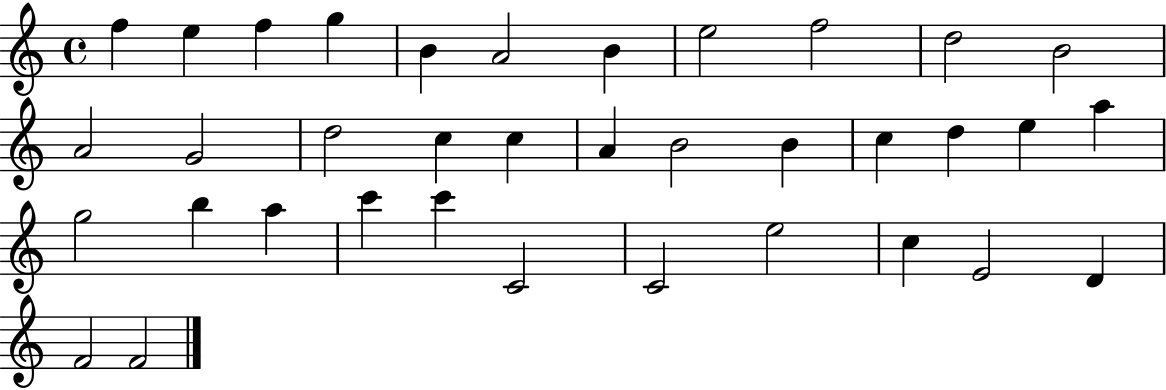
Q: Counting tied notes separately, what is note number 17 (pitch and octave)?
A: A4